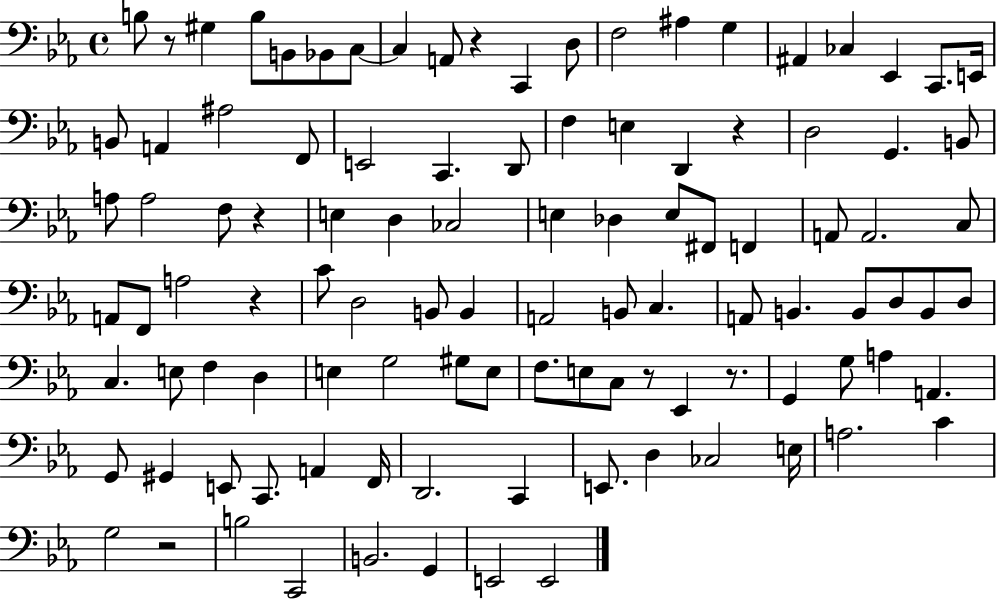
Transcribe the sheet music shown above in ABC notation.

X:1
T:
M:C
L:1/8
K:Eb clef=bass
=B, z ^G,2 =B, =B,, _B,, C,- | C,2 =A,, z2 C,,2 D, | F,4 ^A,2 G,2 | ^A,,2 _C,2 E,,2 =C,,3/2 =E,,/2 |
=B,, =A,,2 ^A,4 F,, | =E,,4 C,,3 D,, | F,2 =E,2 D,,2 z2 | D,4 G,,3 =B,, |
=A, =A,4 F, z2 | =E,2 D,2 _C,4 | =E,2 _D,2 =E, ^F,, =F,,2 | =A,, =A,,6 C, |
=A,, F,, =A,4 z2 | C D,4 =B,, =B,,2 | =A,,4 =B,, C,3 | =A,, =B,,3 =B,, D, =B,, D, |
C,3 =E, F,2 D,2 | =E,2 G,4 ^G, =E, | F,3/2 =E, C, z _E,,2 z3/2 | G,,2 G, =A,2 =A,,3 |
G,, ^G,,2 =E,, C,,3/2 =A,,2 F,,/2 | D,,6 C,,2 | =E,,3/2 D,2 _C,4 =E,/2 | =A,6 C2 |
G,4 z4 | =B,4 C,,4 | =B,,6 G,,2 | =E,,4 =E,,4 |]